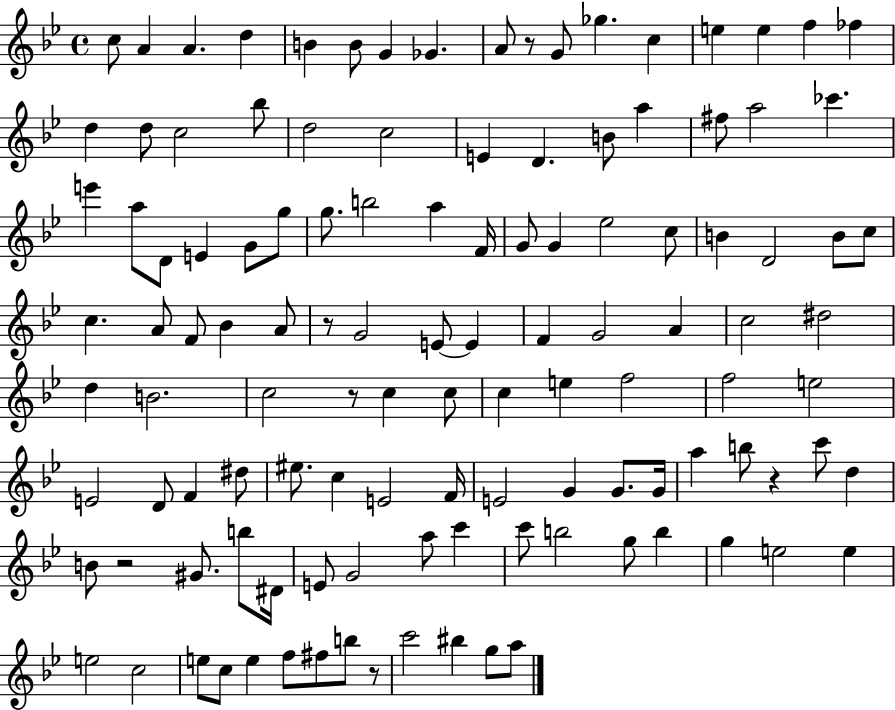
X:1
T:
M:C
L:1/8
K:Bb
c A2 A3 d2 | =B2 =B G2 _G3 | A z G _g3 c2 | =e2 =e2 f2 _f2 |
d2 d c4 b | d4 c4 | =E2 D3 =B a2 | ^f a4 _c'3 |
=e'2 a D =E2 G g | g3/2 =b4 a2 F/2 | G G2 e4 c | =B2 D4 =B c |
c3 A F B2 A | z G4 =E- =E2 | F2 G4 A2 | c4 ^d4 |
d2 =B6 | c4 z c2 c | c2 =e2 f4 | f4 =e4 |
=E4 D F2 ^d | ^e3/2 c2 =E4 F/2 | =E4 G2 G3/2 G/2 | a2 =b z2 c' d2 |
=B z4 ^G3/2 =b ^D/2 | =E G4 a c'2 | c' =b4 g =b2 | g2 =e4 =e2 |
=e4 c4 | =e c =e2 f ^f =b z | c'4 ^b2 g a |]